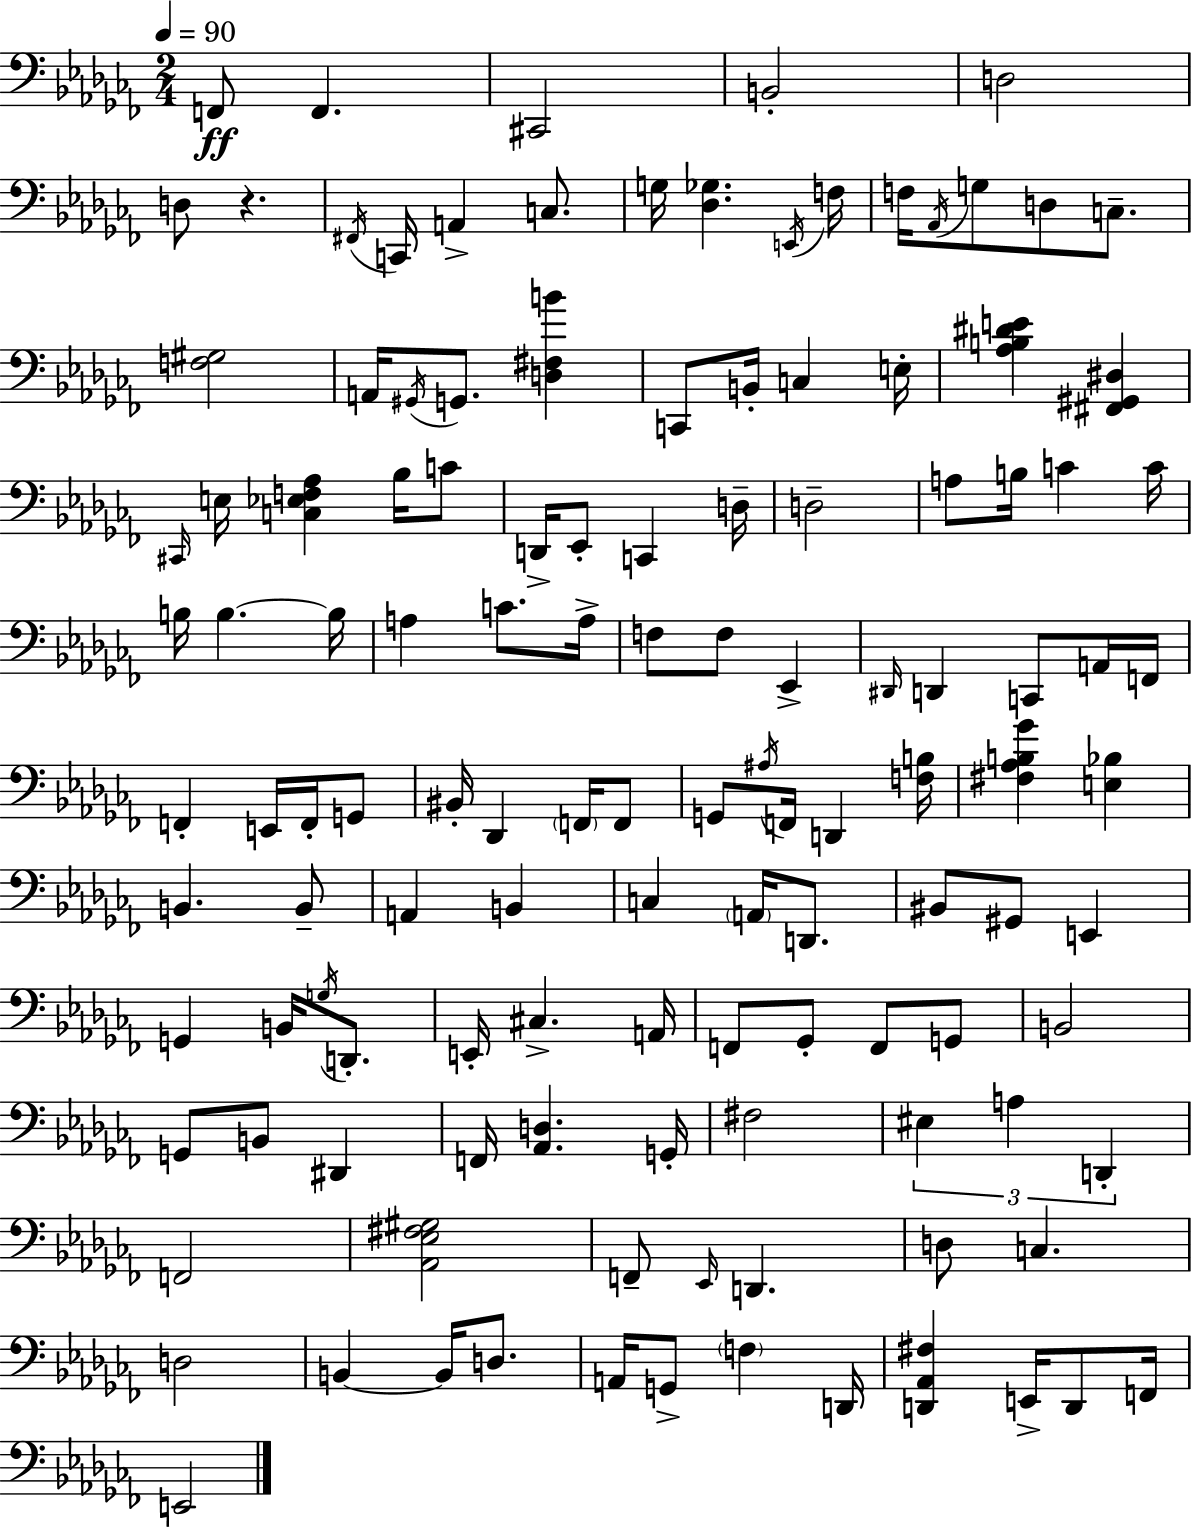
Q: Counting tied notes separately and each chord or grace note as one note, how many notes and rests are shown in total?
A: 126